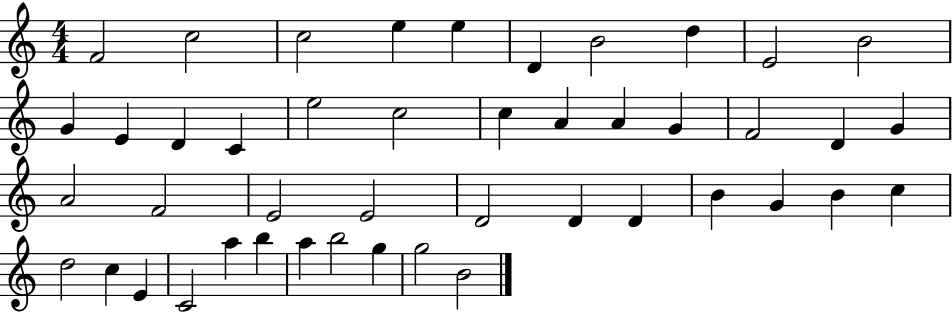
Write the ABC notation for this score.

X:1
T:
M:4/4
L:1/8
K:C
F4 c4 | c4 e2 e2 | D2 B4 d2 | E4 B4 |
G2 E2 D2 C2 | e4 c4 | c2 A2 A2 G2 | F4 D2 G2 |
A4 F4 | E4 E4 | D4 D2 D2 | B2 G2 B2 c2 |
d4 c2 E2 | C4 a2 b2 | a2 b4 g2 | g4 B4 |]